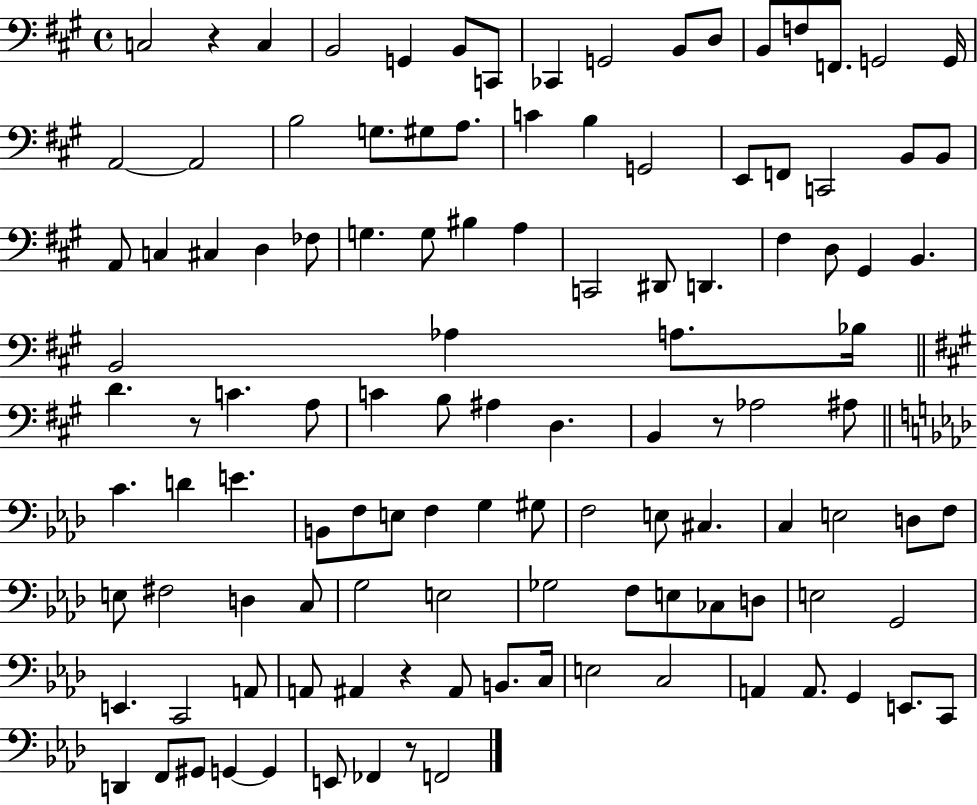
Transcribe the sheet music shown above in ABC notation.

X:1
T:
M:C
L:1/8
K:A clef=bass
=C,4 z2 =C,2 | B,,4 =G,,2 B,, =C,, | _C,,2 =G,,4 B,, D, | B,, =F, =F,,3/2 =G,,4 =G,,/2 |
A,,4- A,,4 | B,4 =G,3/2 ^G, A,3/2 | =C2 B,2 =G,,4 | E,, =F,, =C,,4 B,, B,, |
A,, =C,2 ^C,2 D,2 _F, | =G,3 =G, ^B,2 A,2 | =C,,4 ^D,, =D,,3 | F,2 D, G,,2 B,,3 |
B,,4 _A,2 =A,3/2 _B,/2 ||
K:A clef=bass
D3 z =C3 A, | =C2 B, ^A,2 D,3 | B,,2 z _A,4 ^A, ||
K:Ab clef=bass
C3 =D2 =E3 | =B,, F, =E, F,2 G,2 ^G, | F,4 =E, ^C,3 | C,2 =E,4 =D, F, |
=E, ^F,4 =D,2 C, | G,4 =E,4 | _G,4 F, =E, _C, =D, | =E,4 G,,4 |
=E,,3 C,,4 =A,, | =A,, ^A,,2 z2 ^A,, =B,,3/2 C,/2 | =E,4 C,4 | =A,,2 =A,,3/2 G,,2 =E,,3/2 C,, |
=D,,2 F,, ^G,, =G,,2- =G,,2 | =E,, _F,,2 z =F,,4 |]